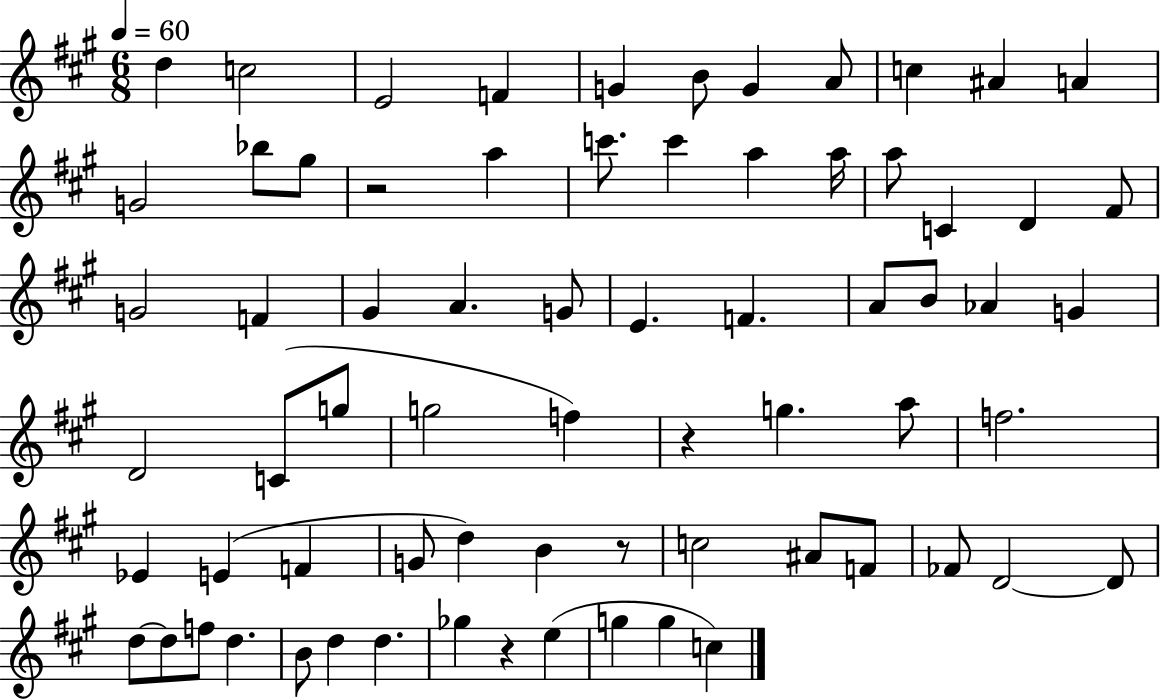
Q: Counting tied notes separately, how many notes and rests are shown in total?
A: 70